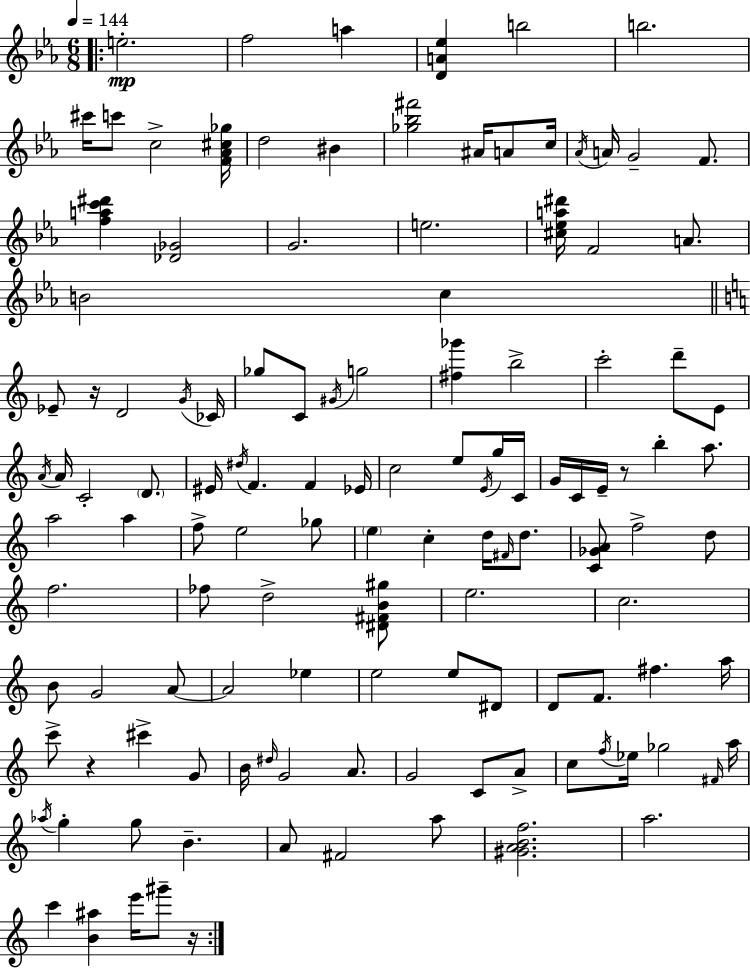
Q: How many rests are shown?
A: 4